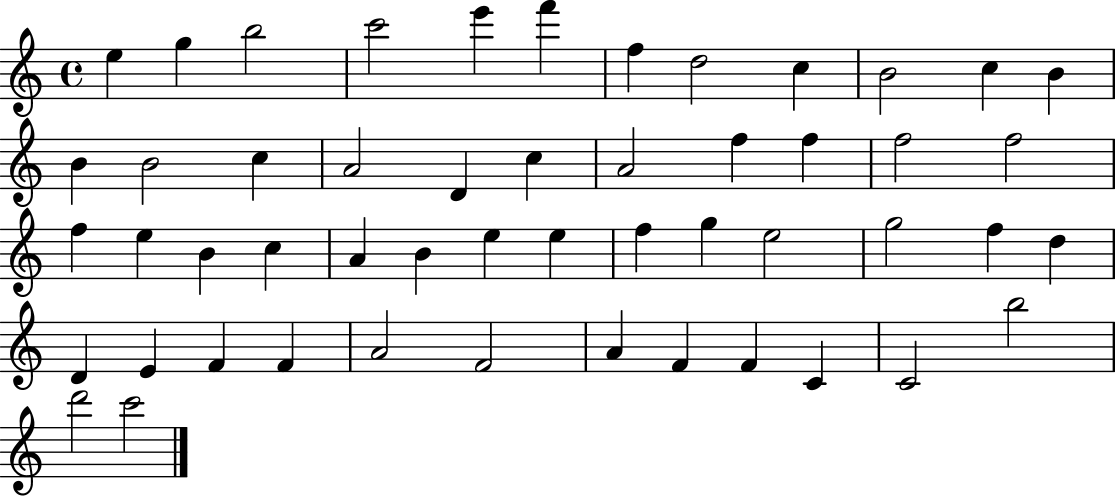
X:1
T:
M:C
L:1/8
K:C
e2 g2 b4 | c'4 e'2 f'2 | f2 d4 c2 | B4 c2 B2 |
B2 B4 c2 | A4 D2 c2 | A4 f2 f2 | f4 f4 |
f2 e2 B2 c2 | A2 B2 e2 e2 | f2 g2 e4 | g4 f2 d2 |
D2 E2 F2 F2 | A4 F4 | A2 F2 F2 C2 | C4 b4 |
d'4 c'4 |]